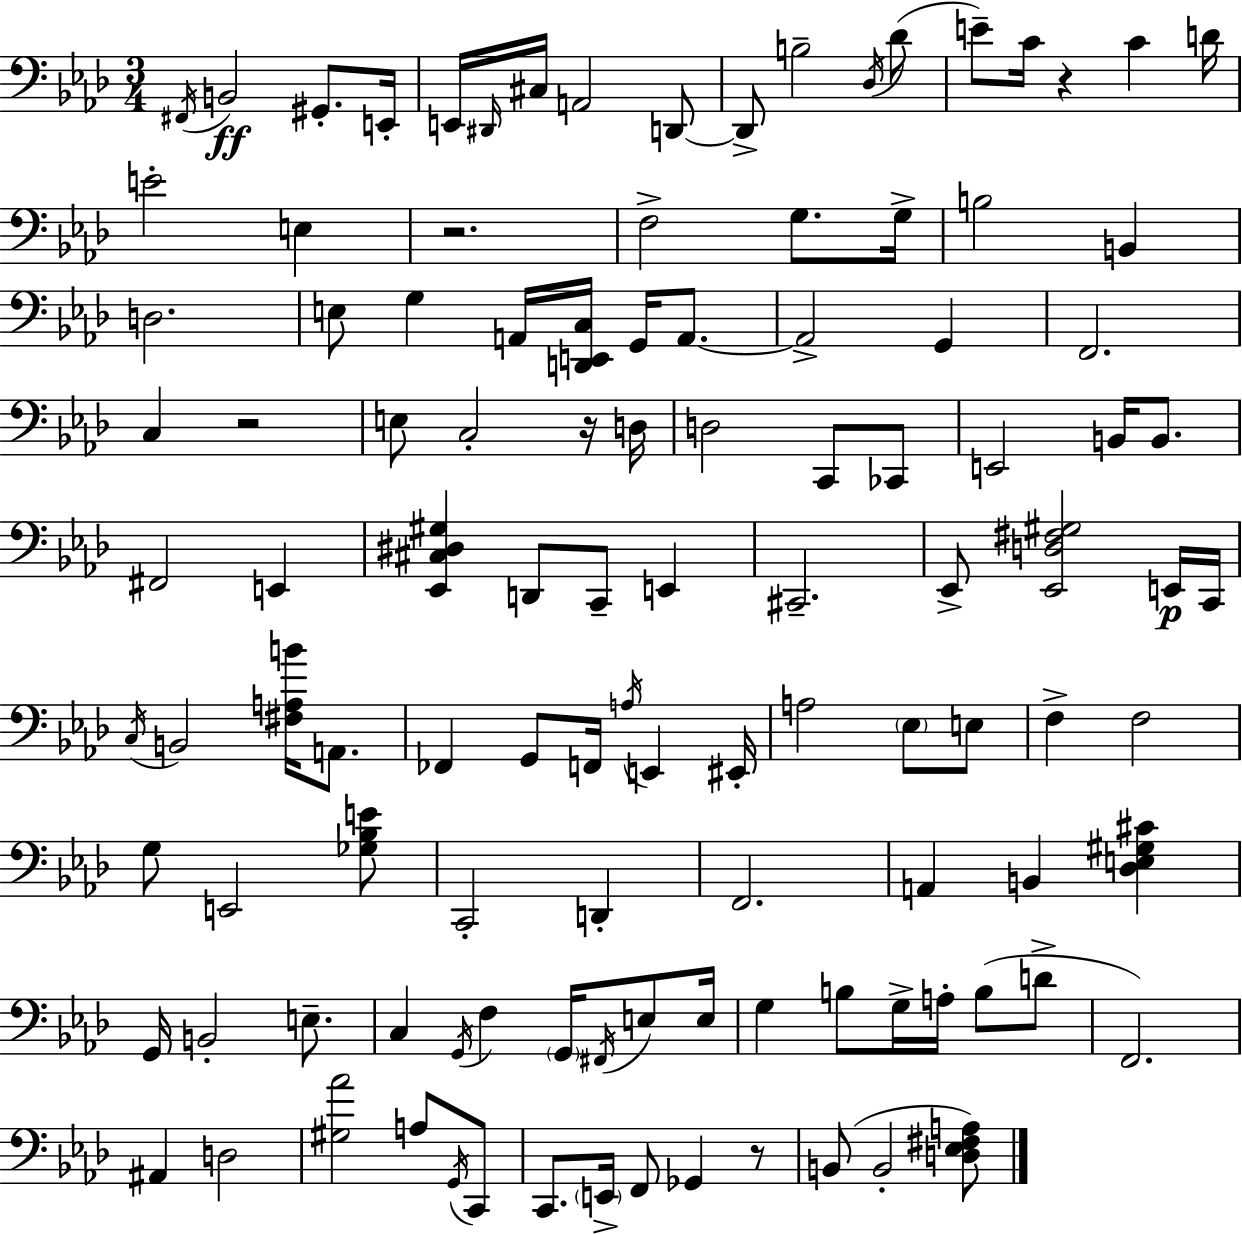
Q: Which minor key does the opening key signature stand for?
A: F minor